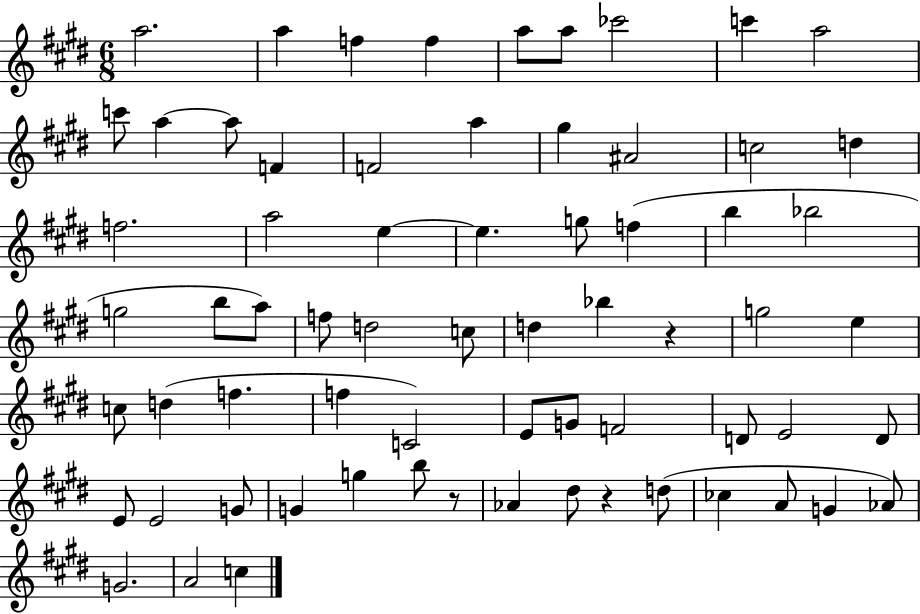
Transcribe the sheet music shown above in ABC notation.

X:1
T:
M:6/8
L:1/8
K:E
a6 | a2 =f2 =f2 | a a _c'4 | =c'2 a4 |
=c' a2- a =F2 | =F4 a2 | g2 ^A4 | =c4 =d2 |
=f6 | a4 e2- | e3 =g (=f2 | b2 _b4 |
=g4 b a) | =f =d4 =c | =d2 _b2 z2 | =g4 e2 |
=c (=d2 =f3 | =f2 =C4) | E =G =F4 | =D E4 =D |
E E4 =G | =G2 =g2 b z | _A2 d z2 (=d | _c2 A =G2 _A) |
=G6 | A4 =c2 |]